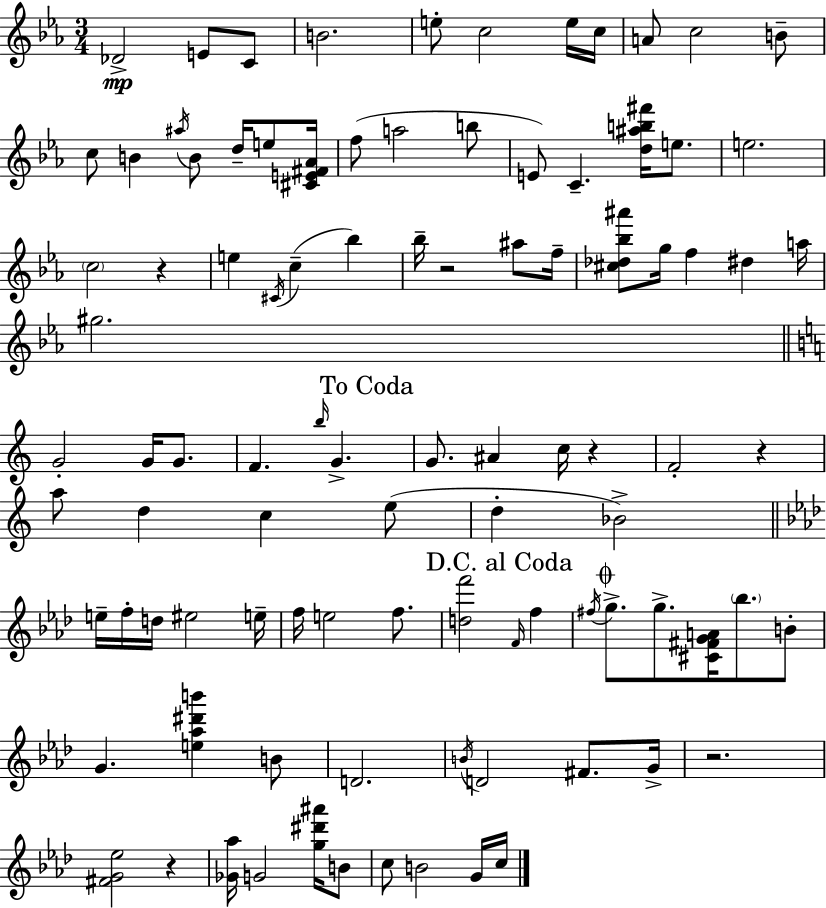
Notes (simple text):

Db4/h E4/e C4/e B4/h. E5/e C5/h E5/s C5/s A4/e C5/h B4/e C5/e B4/q {A#5/s} B4/e D5/s E5/e [C#4,E4,F#4,Ab4]/s F5/e A5/h B5/e E4/e C4/q. [D5,A#5,B5,F#6]/s E5/e. E5/h. C5/h R/q E5/q {C#4/s} C5/q Bb5/q Bb5/s R/h A#5/e F5/s [C#5,Db5,Bb5,A#6]/e G5/s F5/q D#5/q A5/s G#5/h. G4/h G4/s G4/e. F4/q. {B5/s} G4/q. G4/e. A#4/q C5/s R/q F4/h R/q A5/e D5/q C5/q E5/e D5/q Bb4/h E5/s F5/s D5/s E#5/h E5/s F5/s E5/h F5/e. [D5,F6]/h {F4/s} F5/q {F#5/s} G5/e. G5/e. [C#4,F#4,G4,A4]/s Bb5/e. B4/e G4/q. [E5,Ab5,D#6,B6]/q B4/e D4/h. {B4/s} D4/h F#4/e. G4/s R/h. [F#4,G4,Eb5]/h R/q [Gb4,Ab5]/s G4/h [G5,D#6,A#6]/s B4/e C5/e B4/h G4/s C5/s